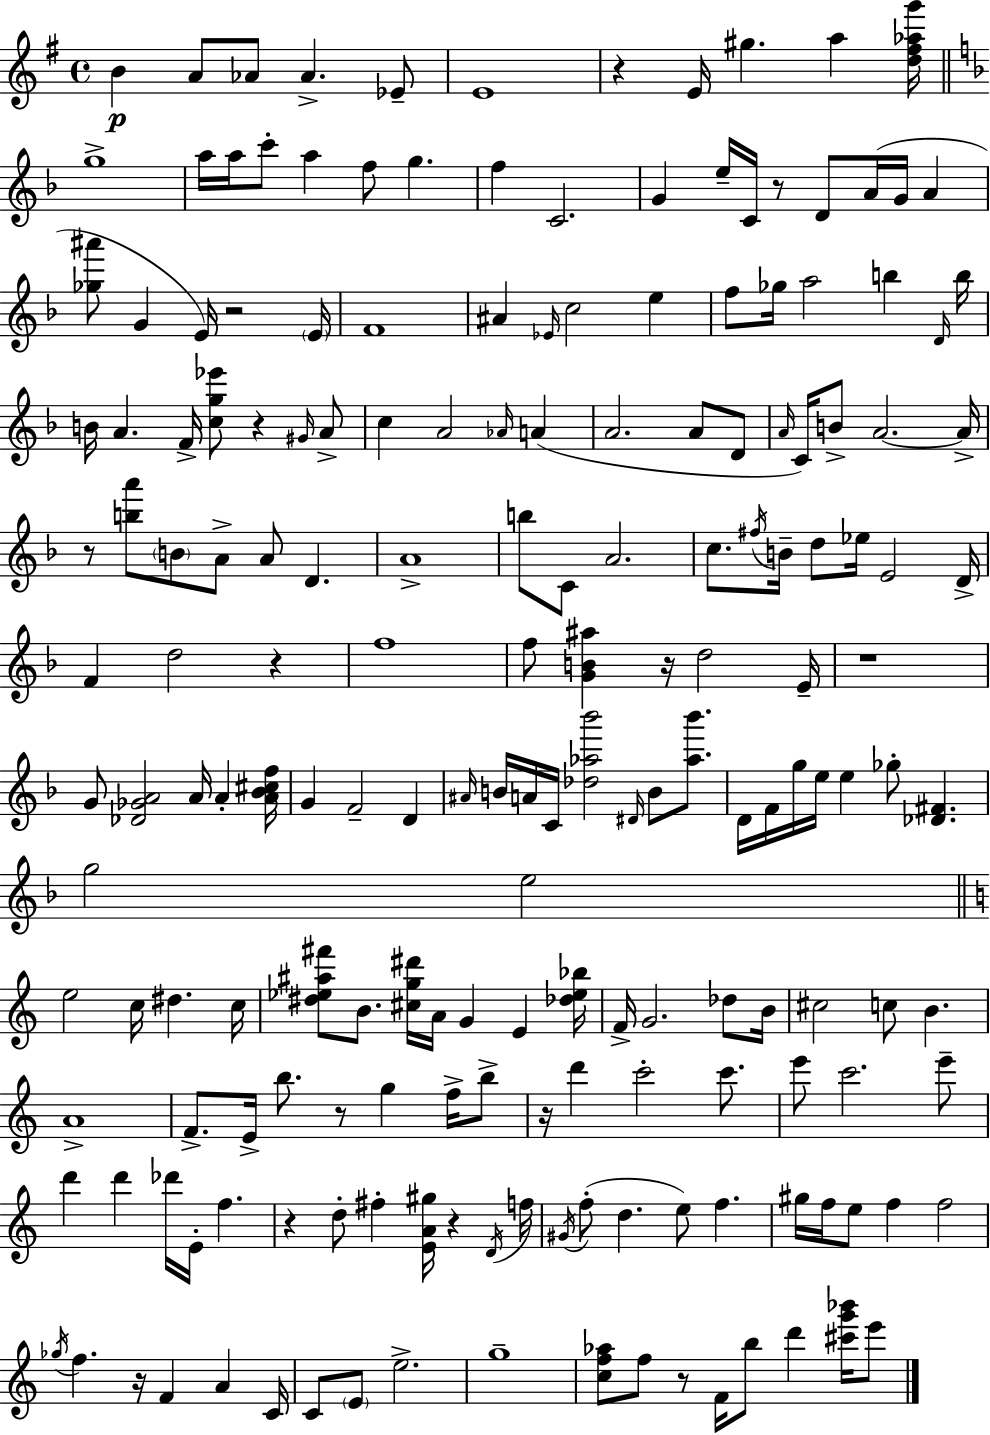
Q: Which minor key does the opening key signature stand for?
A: E minor